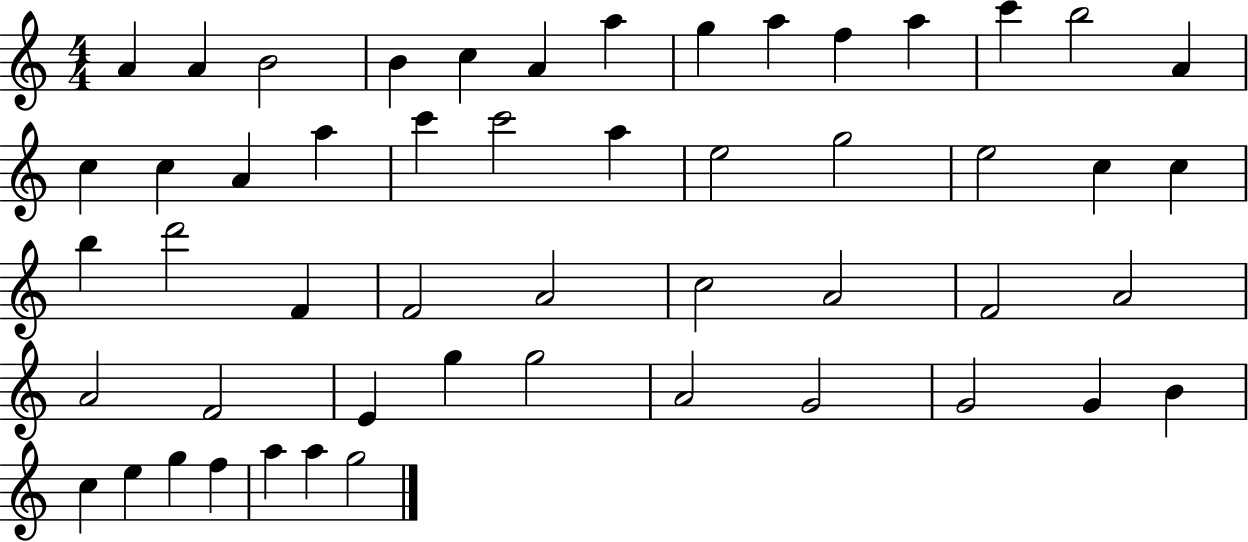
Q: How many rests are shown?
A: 0